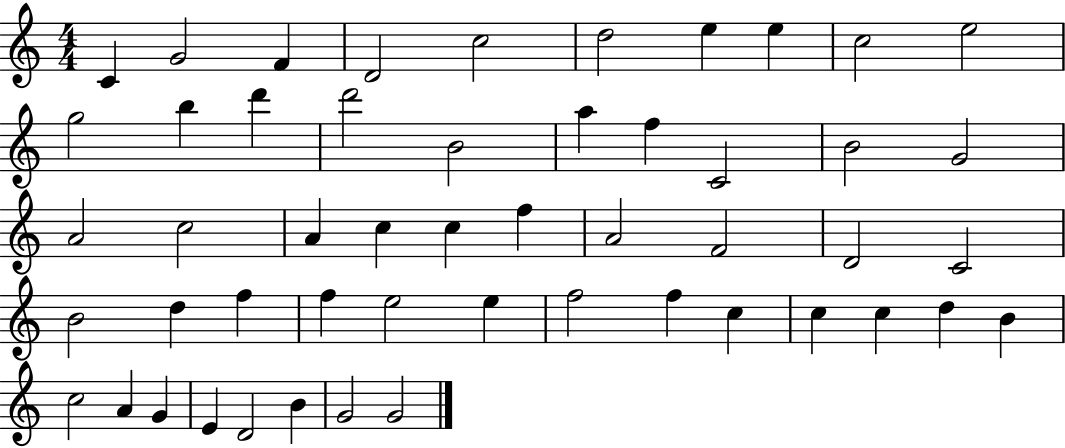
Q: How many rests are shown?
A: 0